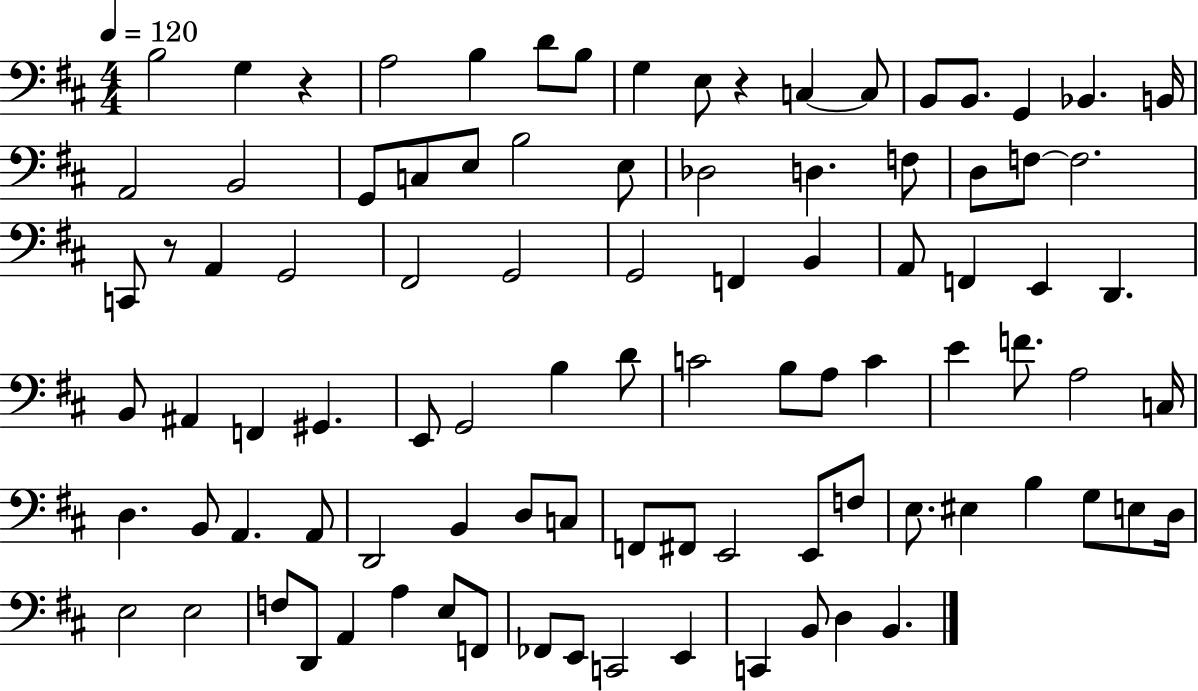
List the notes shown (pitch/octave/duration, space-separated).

B3/h G3/q R/q A3/h B3/q D4/e B3/e G3/q E3/e R/q C3/q C3/e B2/e B2/e. G2/q Bb2/q. B2/s A2/h B2/h G2/e C3/e E3/e B3/h E3/e Db3/h D3/q. F3/e D3/e F3/e F3/h. C2/e R/e A2/q G2/h F#2/h G2/h G2/h F2/q B2/q A2/e F2/q E2/q D2/q. B2/e A#2/q F2/q G#2/q. E2/e G2/h B3/q D4/e C4/h B3/e A3/e C4/q E4/q F4/e. A3/h C3/s D3/q. B2/e A2/q. A2/e D2/h B2/q D3/e C3/e F2/e F#2/e E2/h E2/e F3/e E3/e. E#3/q B3/q G3/e E3/e D3/s E3/h E3/h F3/e D2/e A2/q A3/q E3/e F2/e Fb2/e E2/e C2/h E2/q C2/q B2/e D3/q B2/q.